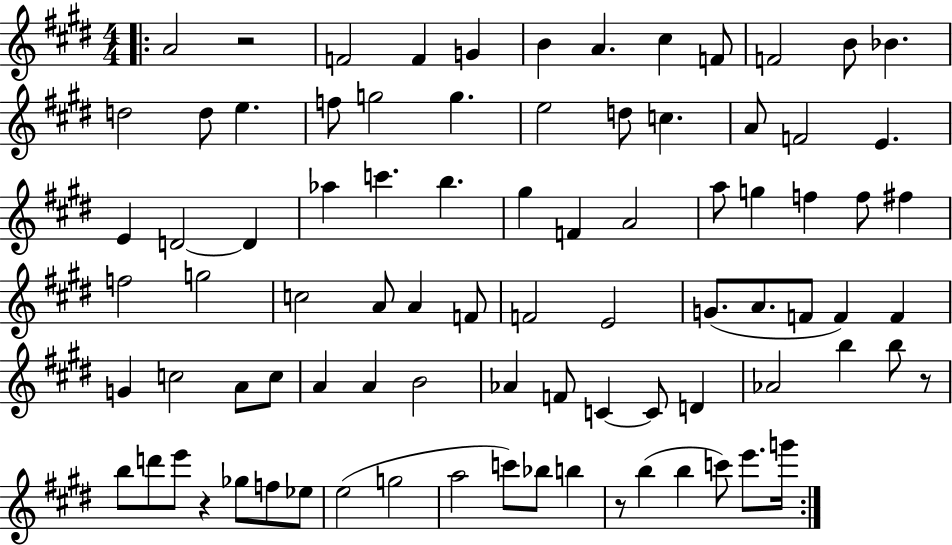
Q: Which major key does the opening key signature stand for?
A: E major